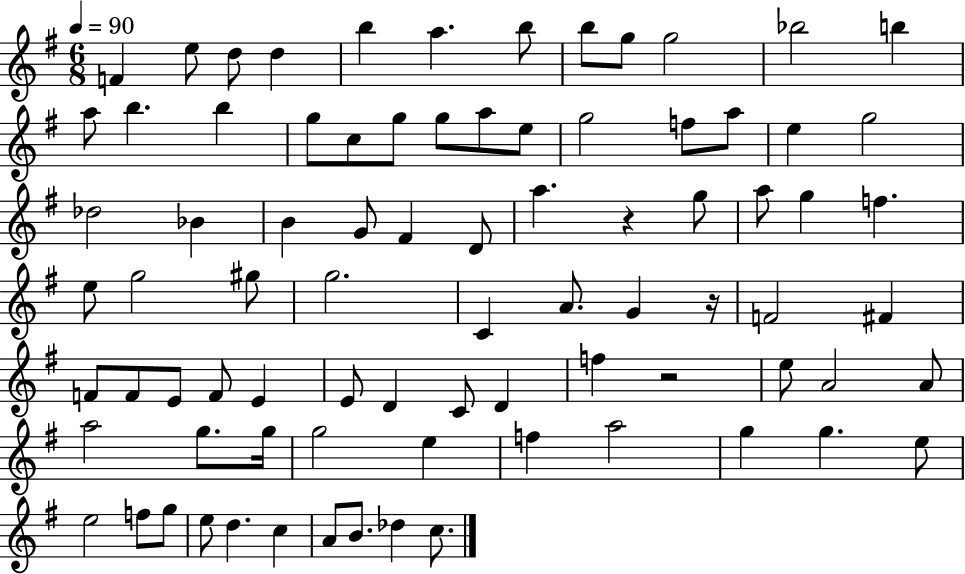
X:1
T:
M:6/8
L:1/8
Q:1/4=90
K:G
=F2 e d d2 | b2 a3 b | b g g4 | _b4 =b2 |
a b3 b2 | g c g g a e | g4 =f a | e2 g4 |
_d4 _B2 | B2 G F2 D | a3 z2 g | a g2 =f3 |
e g4 ^g | g6 | C2 A3/2 G2 z/2 | =F4 ^F2 |
=F =F E =F E2 | E D2 C D2 | =f2 z4 | e A4 A |
a4 g3/2 g/2 | g4 e2 | =f2 a4 | g2 g3 e |
e4 =f g | e d3 c2 | A B3/2 _d2 c3/2 |]